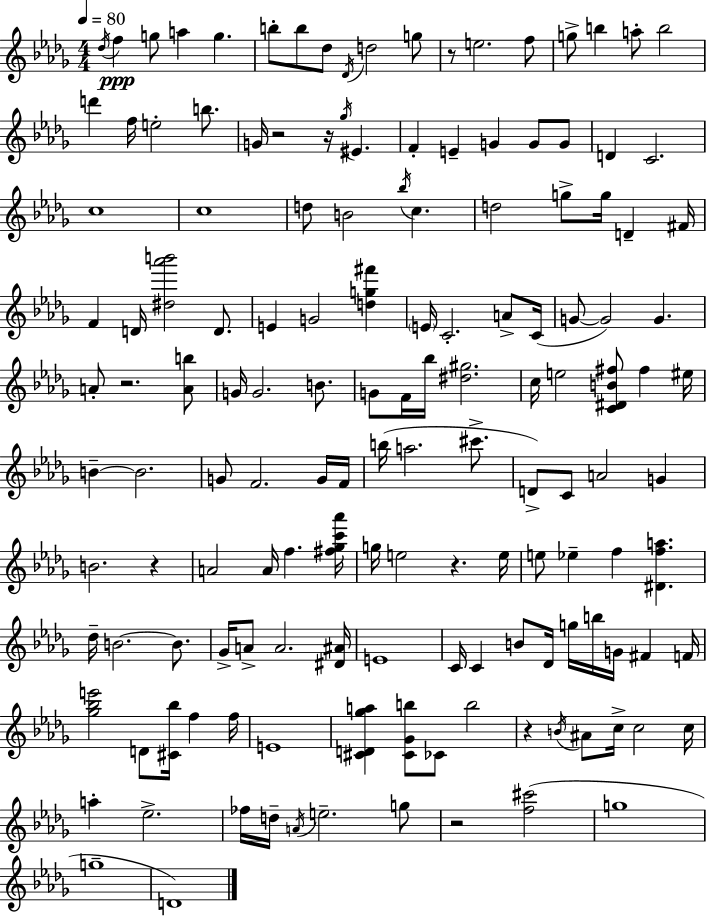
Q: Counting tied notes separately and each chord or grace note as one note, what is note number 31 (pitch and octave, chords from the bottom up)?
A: C4